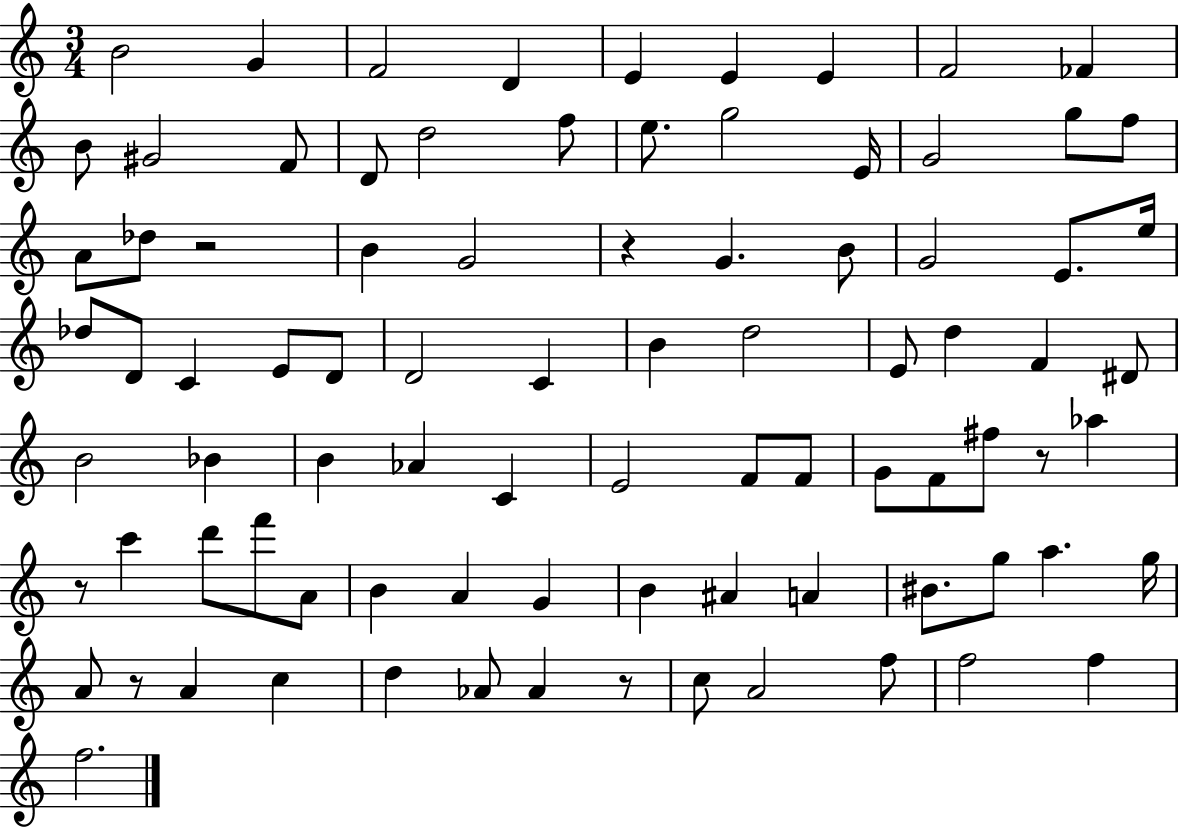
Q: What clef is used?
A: treble